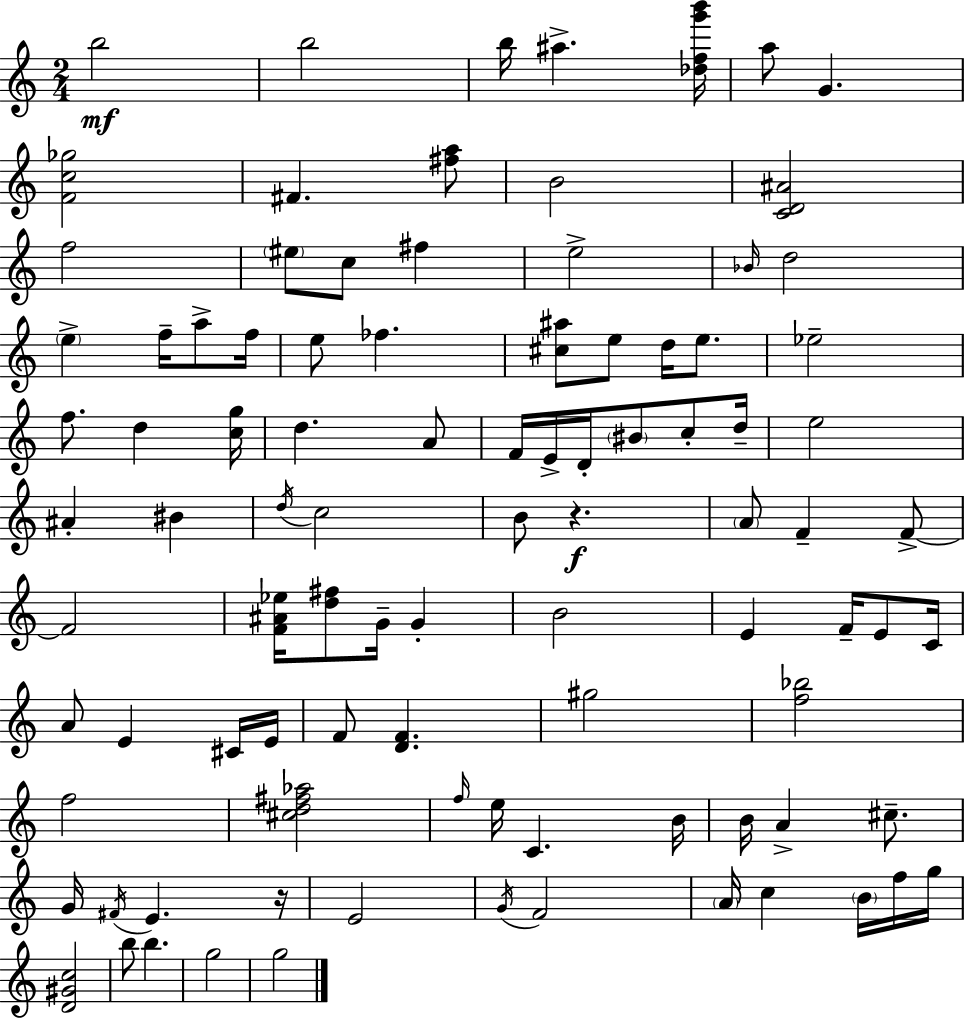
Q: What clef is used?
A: treble